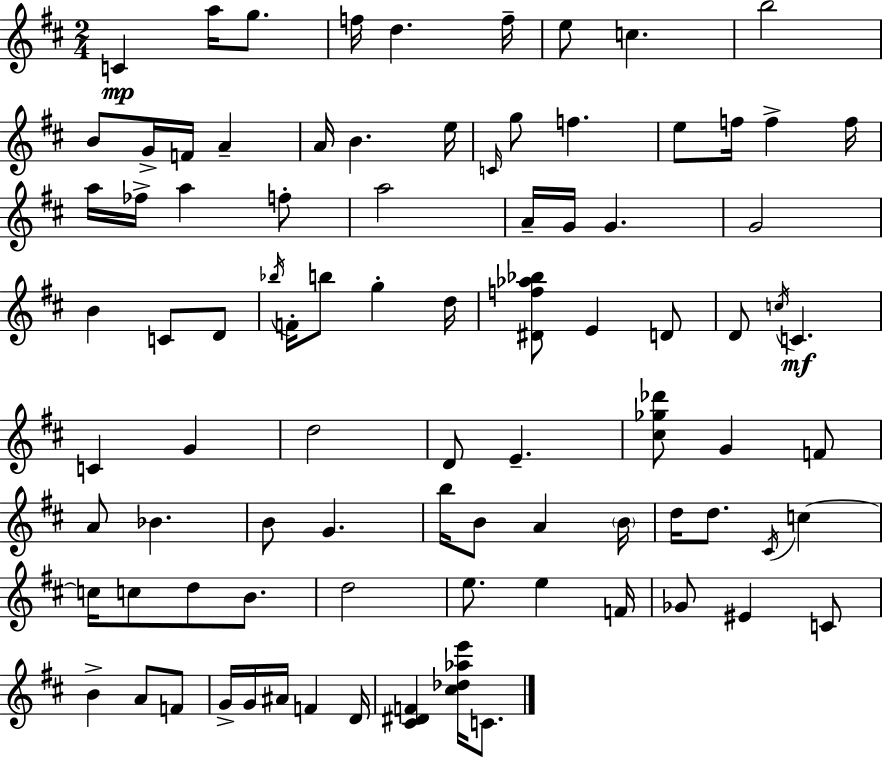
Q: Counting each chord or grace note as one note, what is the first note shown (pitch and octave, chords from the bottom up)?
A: C4